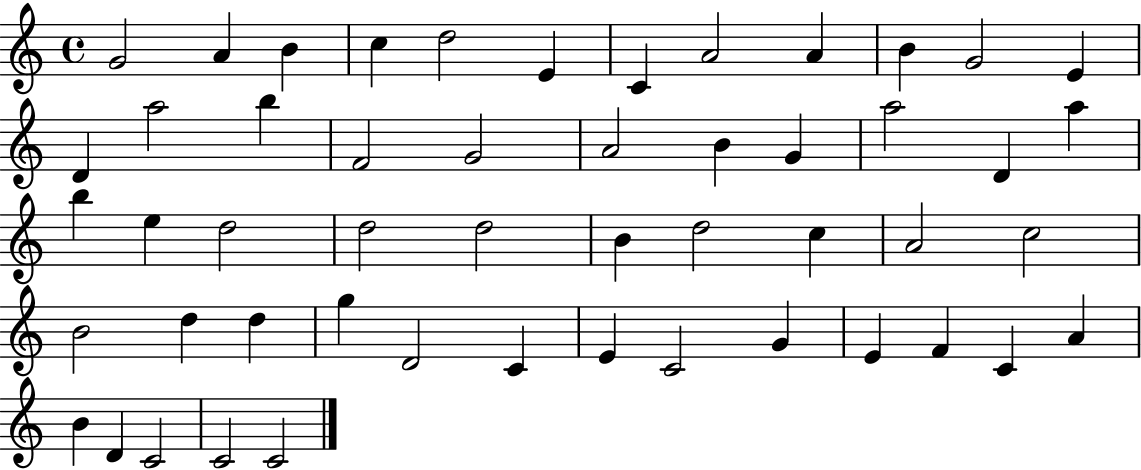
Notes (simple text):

G4/h A4/q B4/q C5/q D5/h E4/q C4/q A4/h A4/q B4/q G4/h E4/q D4/q A5/h B5/q F4/h G4/h A4/h B4/q G4/q A5/h D4/q A5/q B5/q E5/q D5/h D5/h D5/h B4/q D5/h C5/q A4/h C5/h B4/h D5/q D5/q G5/q D4/h C4/q E4/q C4/h G4/q E4/q F4/q C4/q A4/q B4/q D4/q C4/h C4/h C4/h